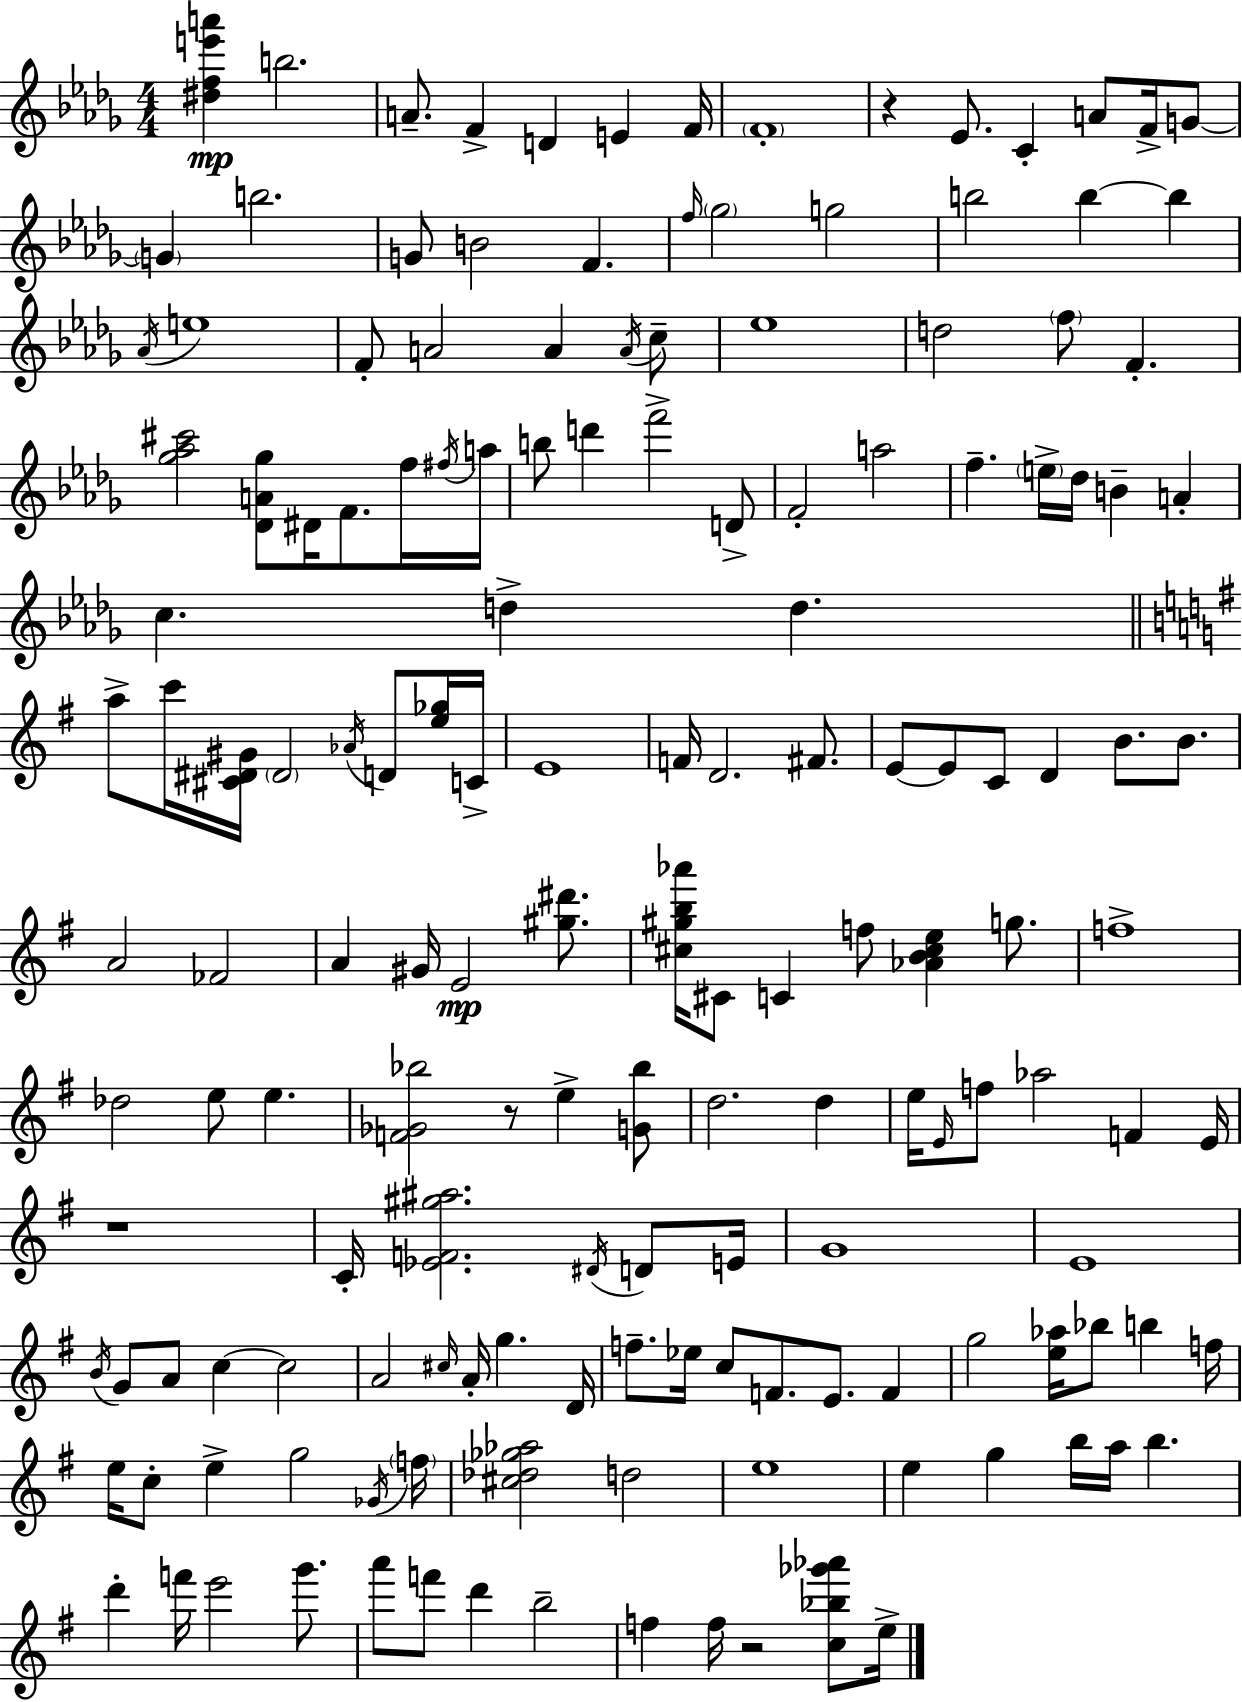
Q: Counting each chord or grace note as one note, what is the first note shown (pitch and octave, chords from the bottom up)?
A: [D#5,F5,E6,A6]